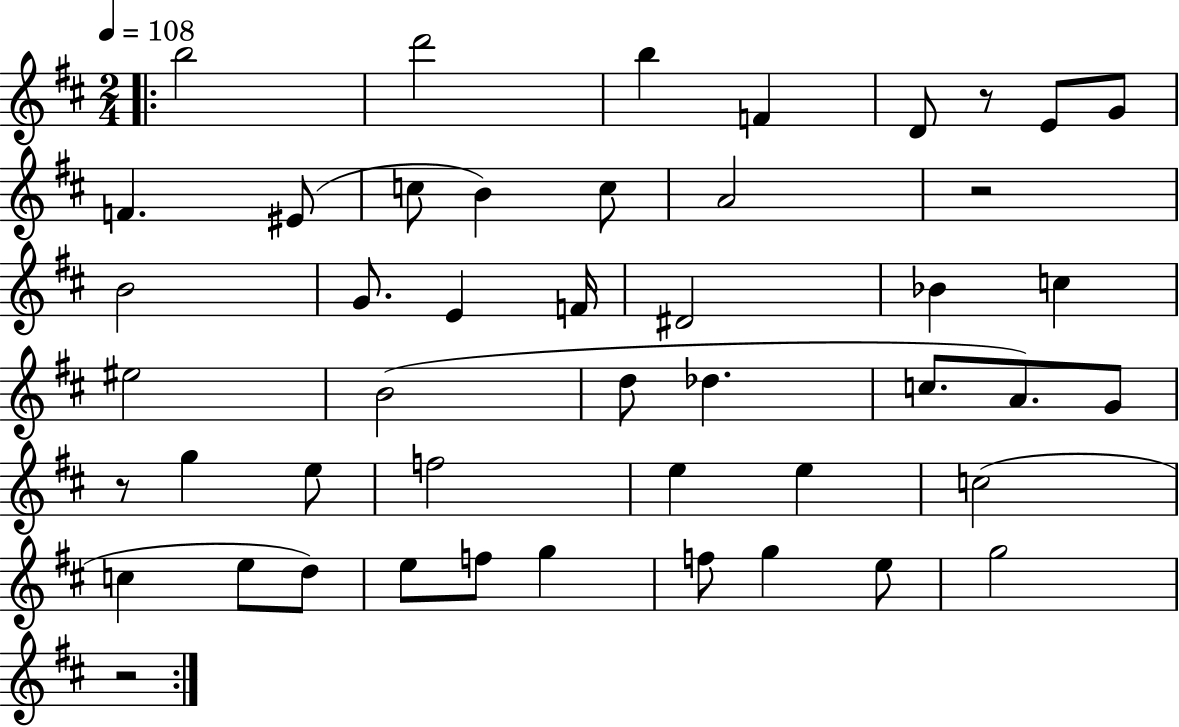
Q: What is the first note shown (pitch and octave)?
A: B5